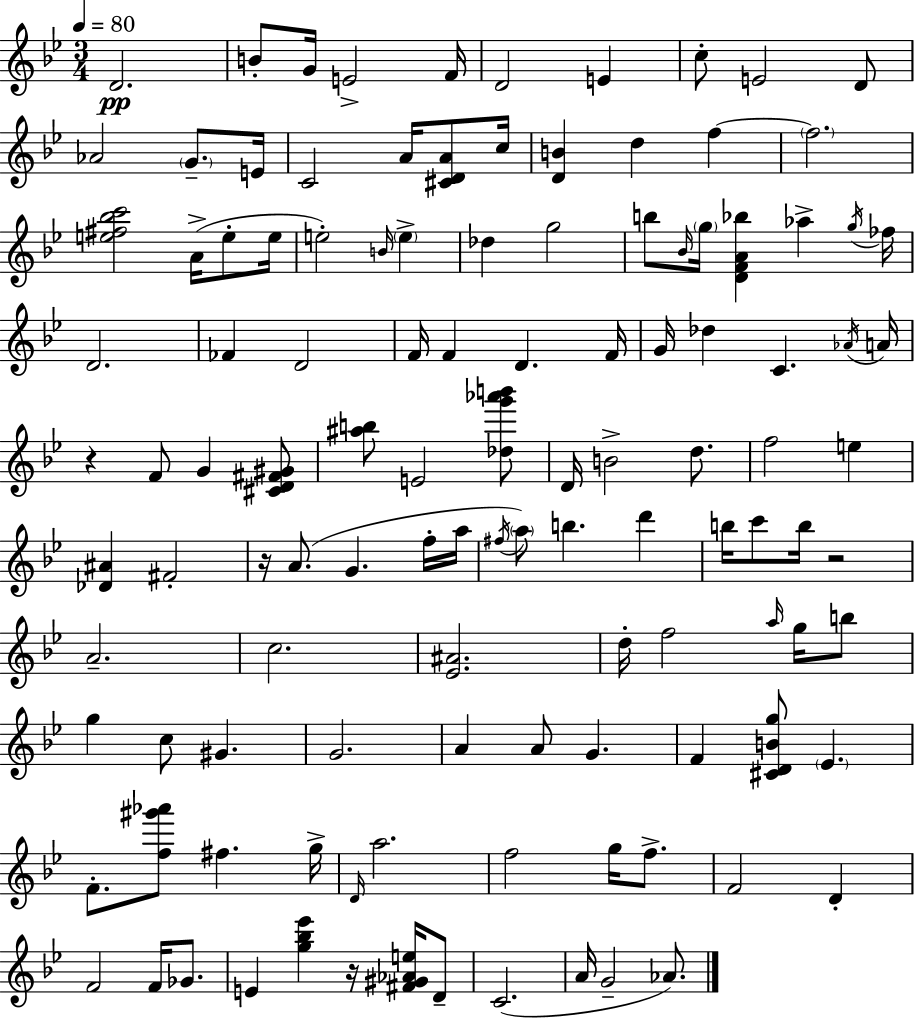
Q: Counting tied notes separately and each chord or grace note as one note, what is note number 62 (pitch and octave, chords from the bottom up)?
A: F#4